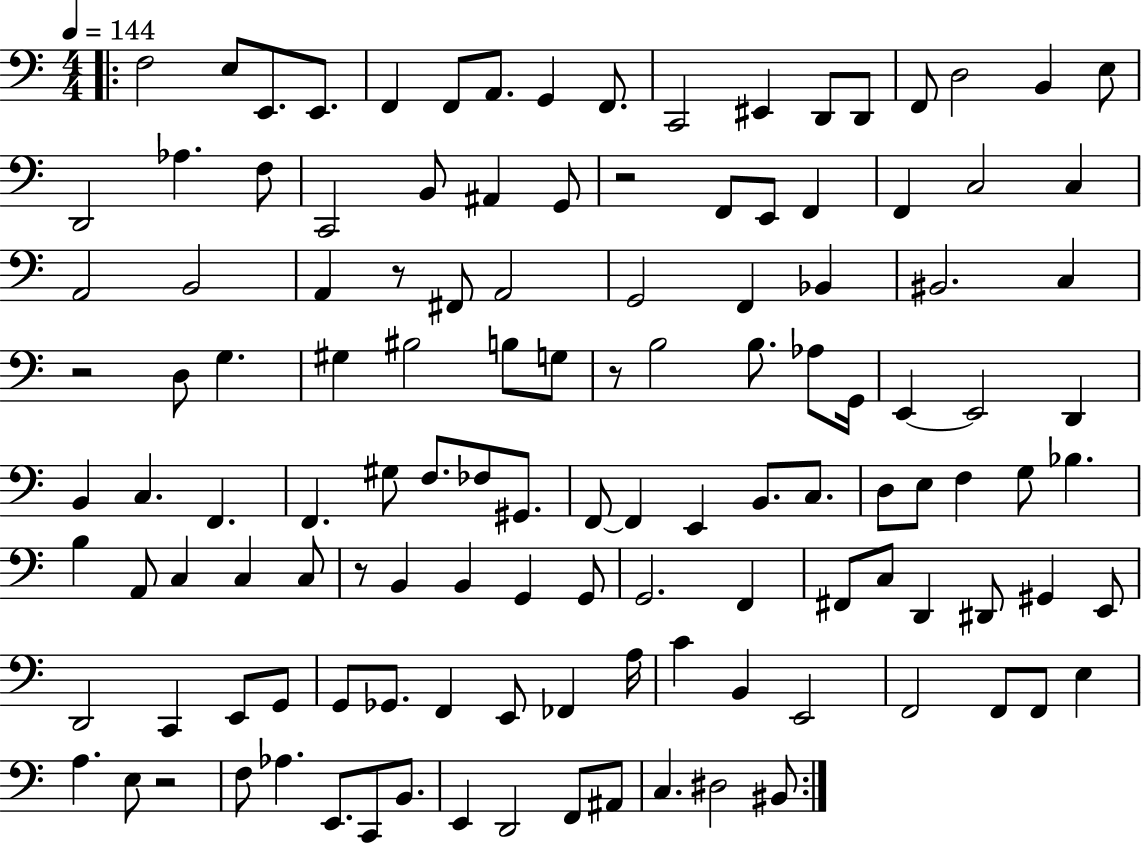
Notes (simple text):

F3/h E3/e E2/e. E2/e. F2/q F2/e A2/e. G2/q F2/e. C2/h E#2/q D2/e D2/e F2/e D3/h B2/q E3/e D2/h Ab3/q. F3/e C2/h B2/e A#2/q G2/e R/h F2/e E2/e F2/q F2/q C3/h C3/q A2/h B2/h A2/q R/e F#2/e A2/h G2/h F2/q Bb2/q B#2/h. C3/q R/h D3/e G3/q. G#3/q B#3/h B3/e G3/e R/e B3/h B3/e. Ab3/e G2/s E2/q E2/h D2/q B2/q C3/q. F2/q. F2/q. G#3/e F3/e. Fb3/e G#2/e. F2/e F2/q E2/q B2/e. C3/e. D3/e E3/e F3/q G3/e Bb3/q. B3/q A2/e C3/q C3/q C3/e R/e B2/q B2/q G2/q G2/e G2/h. F2/q F#2/e C3/e D2/q D#2/e G#2/q E2/e D2/h C2/q E2/e G2/e G2/e Gb2/e. F2/q E2/e Fb2/q A3/s C4/q B2/q E2/h F2/h F2/e F2/e E3/q A3/q. E3/e R/h F3/e Ab3/q. E2/e. C2/e B2/e. E2/q D2/h F2/e A#2/e C3/q. D#3/h B#2/e